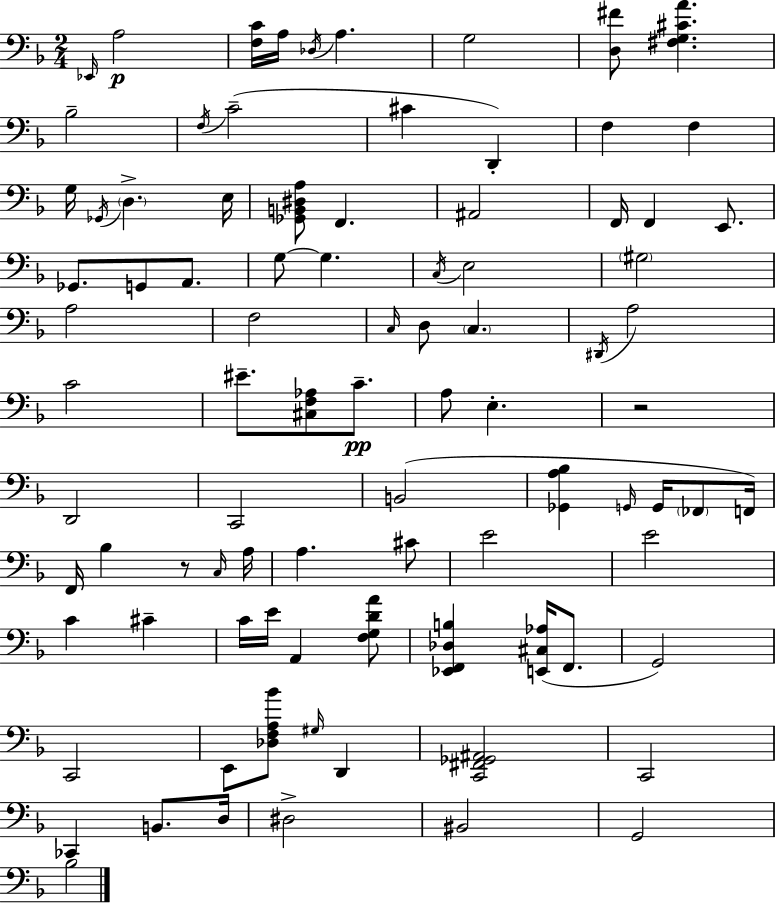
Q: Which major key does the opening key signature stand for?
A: F major